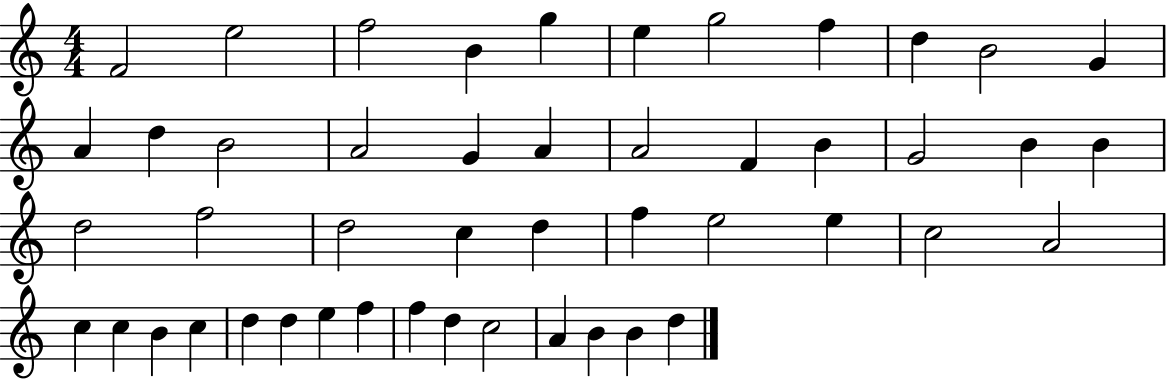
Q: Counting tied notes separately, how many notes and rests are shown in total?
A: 48